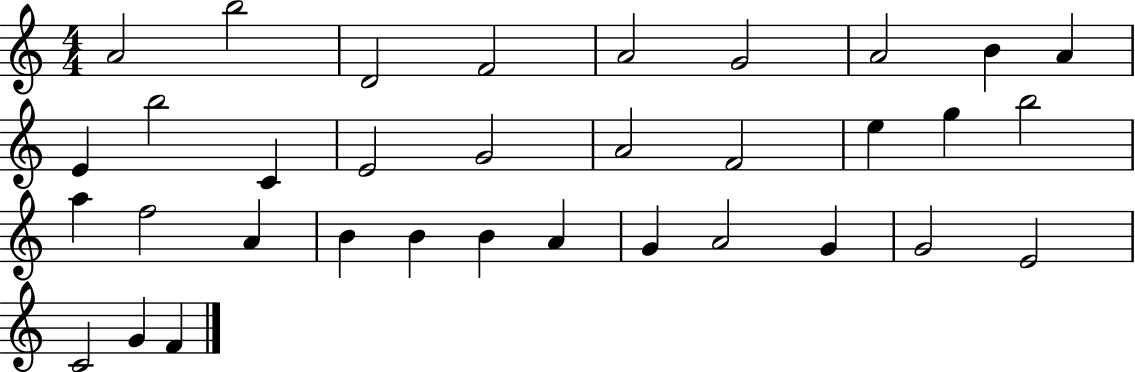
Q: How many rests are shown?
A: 0